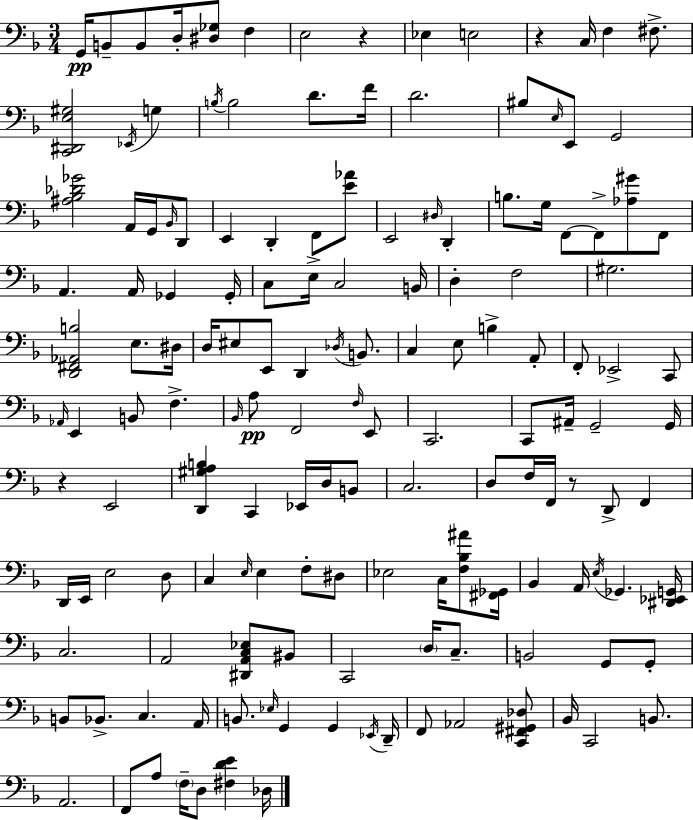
{
  \clef bass
  \numericTimeSignature
  \time 3/4
  \key d \minor
  g,16\pp b,8-- b,8 d16-. <dis ges>8 f4 | e2 r4 | ees4 e2 | r4 c16 f4 fis8.-> | \break <c, dis, e gis>2 \acciaccatura { ees,16 } g4 | \acciaccatura { b16 } b2 d'8. f'16 | d'2. | bis8 \grace { e16 } e,8 g,2 | \break <ais bes des' ges'>2 a,16 g,16 \grace { bes,16 } d,8 | e,4 d,4-. f,8 <e' aes'>8 | e,2 \grace { dis16 } d,4-. | b8. g16 f,8~ f,8-> <aes gis'>8 f,8 | \break a,4. a,16 ges,4 ges,16-. | c8 e16-> c2 b,16 | d4-. f2 | gis2. | \break <d, fis, aes, b>2 e8. dis16 | d16 eis8 e,8 d,4 \acciaccatura { des16 } b,8. | c4 e8 b4-> a,8-. | f,8-. ees,2-> c,8 | \break \grace { aes,16 } e,4 b,8 f4.-> | \grace { bes,16 }\pp a8 f,2 \grace { f16 } e,8 | c,2. | c,8 ais,16-- g,2-- g,16 | \break r4 e,2 | <d, gis a b>4 c,4 ees,16 d16 b,8 | c2. | d8 f16 f,16 r8 d,8-> f,4 | \break d,16 e,16 e2 d8 | c4 \grace { e16 } e4 f8-. dis8 | ees2 c16 <f bes ais'>8 <fis, ges,>16 | bes,4 a,16 \acciaccatura { e16 } ges,4. <dis, ees, g,>16 | \break c2. | a,2 <dis, a, c ees>8 bis,8 | c,2 \parenthesize d16 c8.-- | b,2 g,8 g,8-. | \break b,8 bes,8.-> c4. a,16 | b,8. \grace { ees16 } g,4 g,4 \acciaccatura { ees,16 } d,16-- | f,8 aes,2 <c, fis, gis, des>8 | bes,16 c,2 b,8. | \break a,2. | f,8 a8 \parenthesize f16-- d8 <fis d' e'>4 des16 | \bar "|."
}